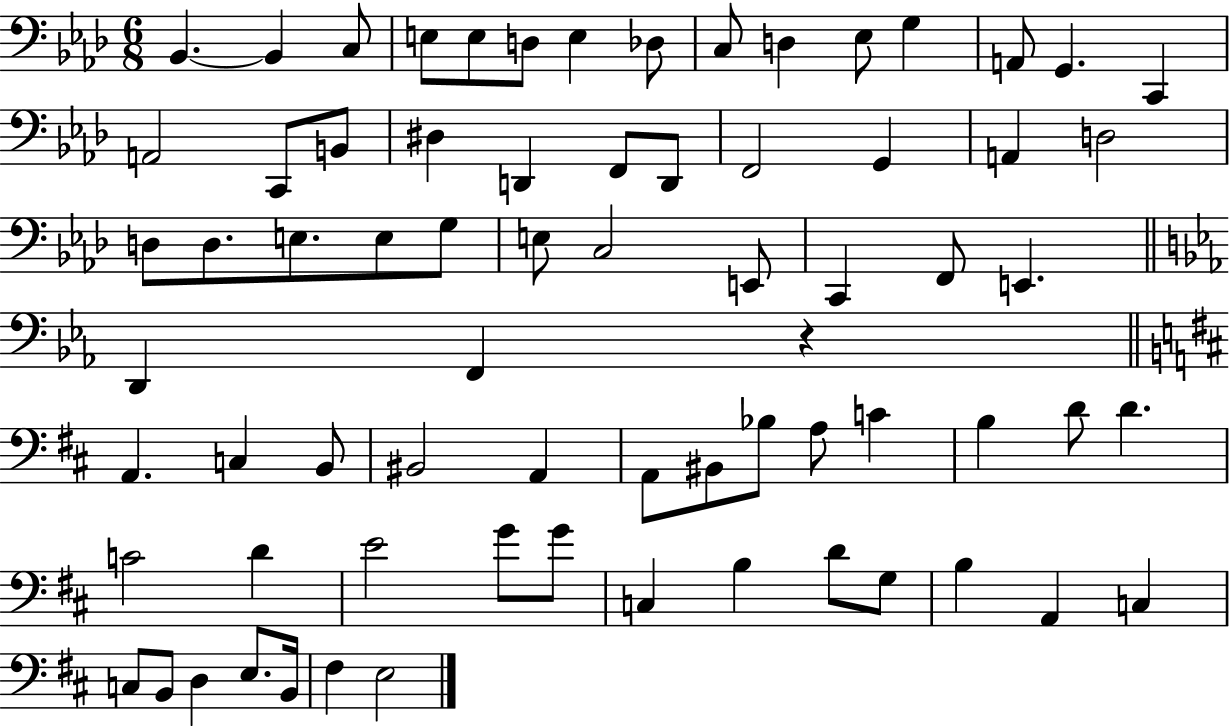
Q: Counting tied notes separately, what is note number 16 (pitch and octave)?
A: A2